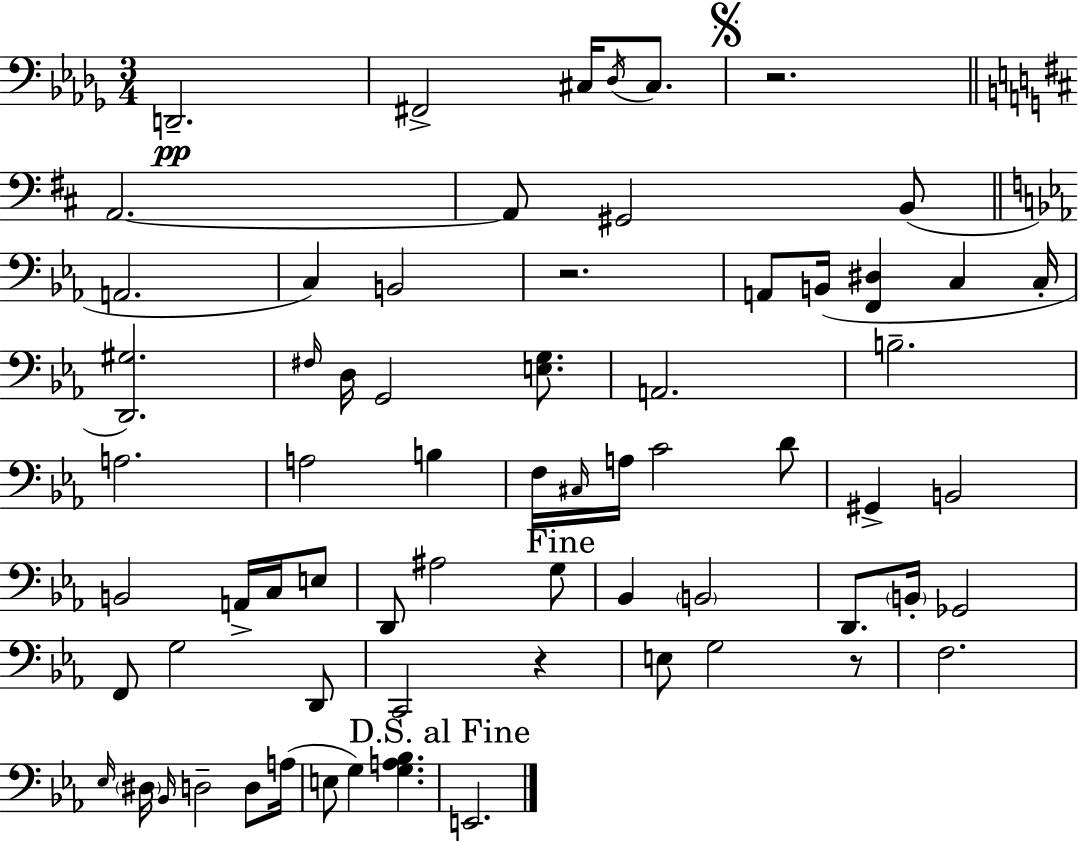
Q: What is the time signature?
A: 3/4